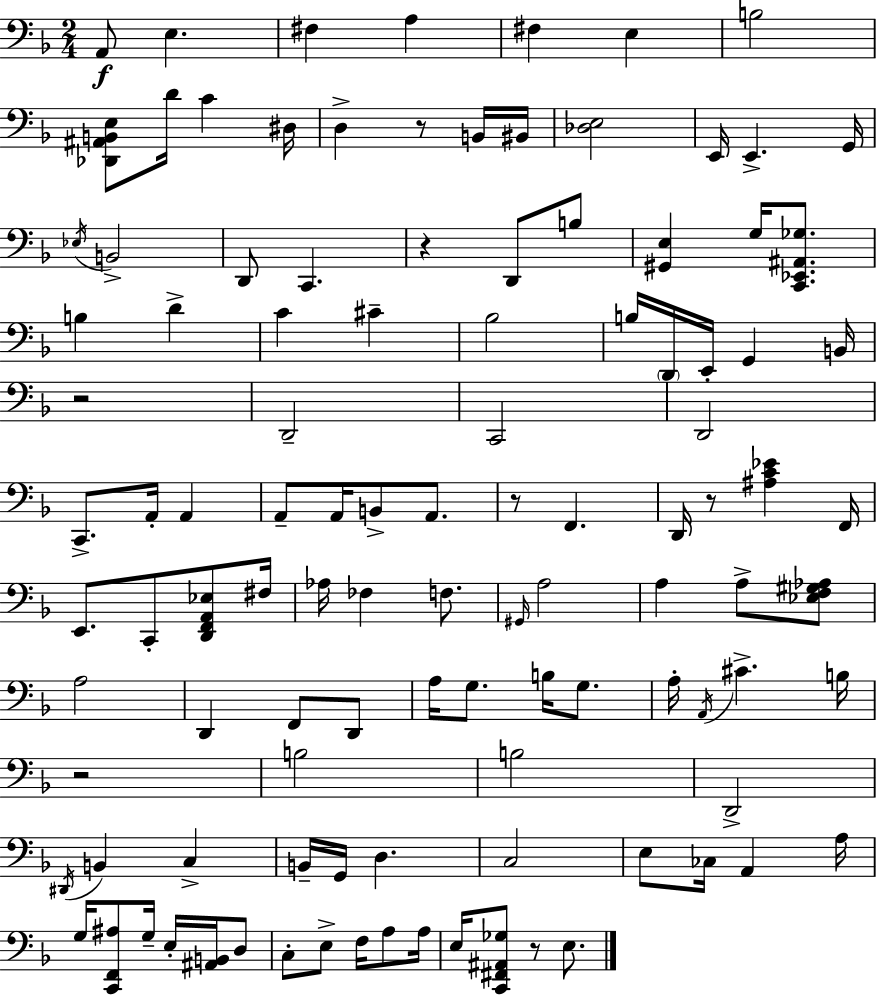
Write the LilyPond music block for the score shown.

{
  \clef bass
  \numericTimeSignature
  \time 2/4
  \key d \minor
  a,8\f e4. | fis4 a4 | fis4 e4 | b2 | \break <des, ais, b, e>8 d'16 c'4 dis16 | d4-> r8 b,16 bis,16 | <des e>2 | e,16 e,4.-> g,16 | \break \acciaccatura { ees16 } b,2-> | d,8 c,4. | r4 d,8 b8 | <gis, e>4 g16 <c, ees, ais, ges>8. | \break b4 d'4-> | c'4 cis'4-- | bes2 | b16 \parenthesize d,16 e,16-. g,4 b,16 | \break r2 | d,2-- | c,2 | d,2 | \break c,8.-> a,16-. a,4 | a,8-- a,16 b,8-> a,8. | r8 f,4. | d,16 r8 <ais c' ees'>4 f,16 | \break e,8. c,8-. <d, f, a, ees>8 fis16 | aes16 fes4 f8. | \grace { gis,16 } a2 | a4 a8-> <ees f gis aes>8 | \break a2 | d,4 f,8 d,8 | a16 g8. b16 g8. | a16-. \acciaccatura { a,16 } cis'4.-> b16 | \break r2 | b2 | b2 | d,2-> | \break \acciaccatura { dis,16 } b,4 c4-> | b,16-- g,16 d4. | c2 | e8 ces16 a,4 a16 | \break g16 <c, f, ais>8 g16-- e16-. <ais, b,>16 d8 | c8-. e8-> f16 a8 a16 | e16 <c, fis, ais, ges>8 r8 e8. | \bar "|."
}